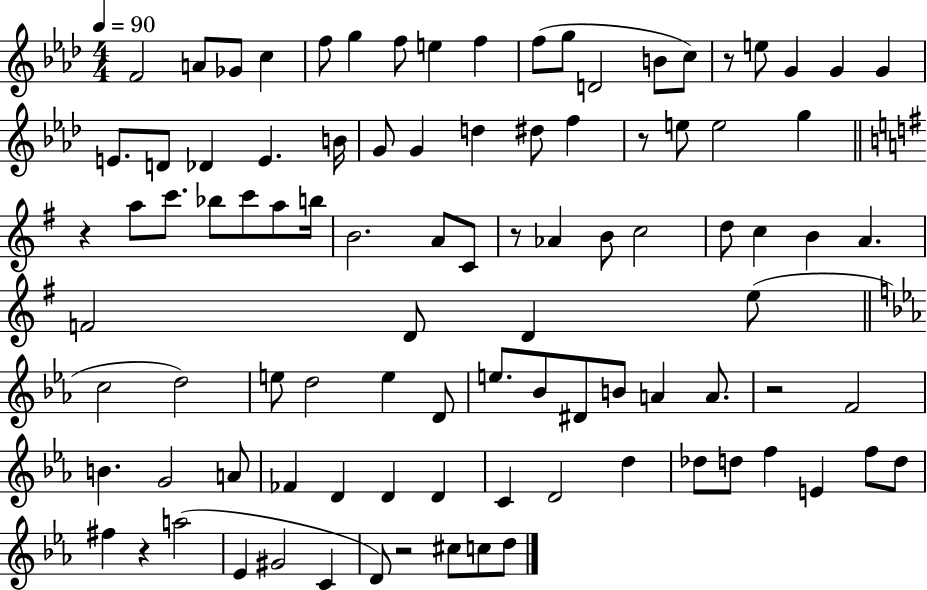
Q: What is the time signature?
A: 4/4